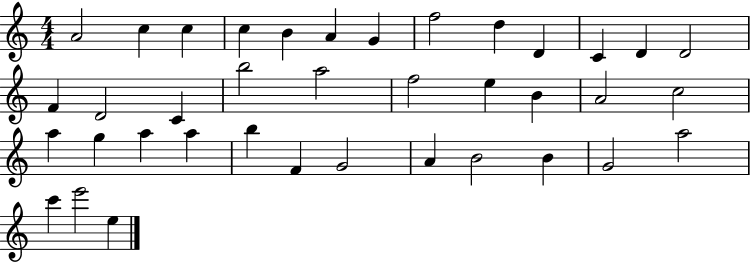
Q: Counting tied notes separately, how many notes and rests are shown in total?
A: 38